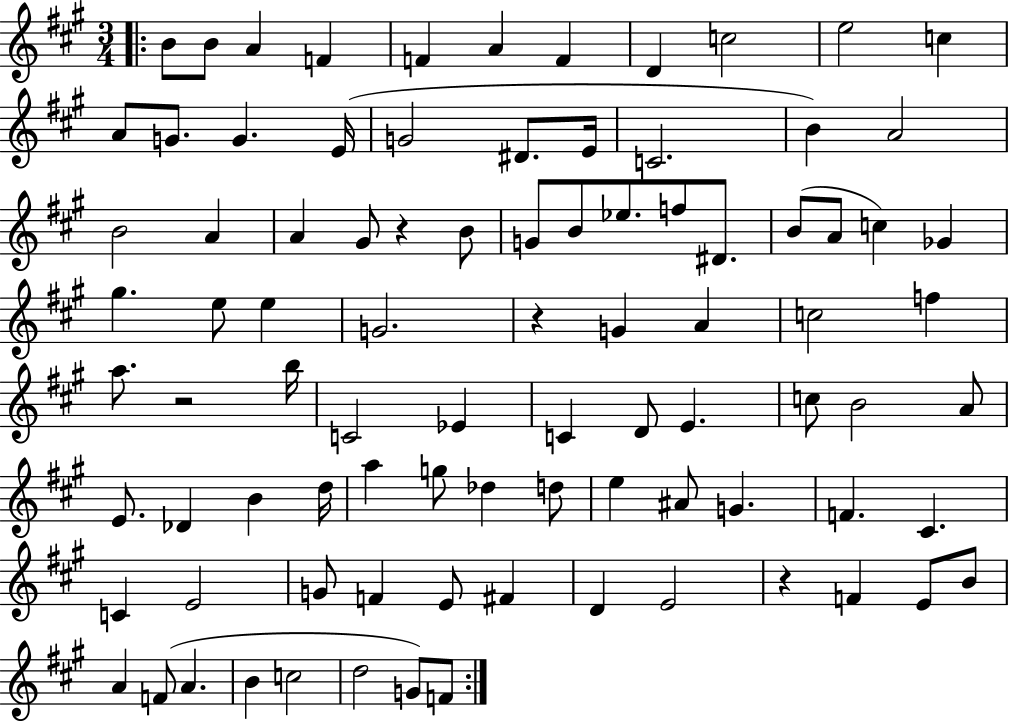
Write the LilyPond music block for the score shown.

{
  \clef treble
  \numericTimeSignature
  \time 3/4
  \key a \major
  \repeat volta 2 { \bar ".|:" b'8 b'8 a'4 f'4 | f'4 a'4 f'4 | d'4 c''2 | e''2 c''4 | \break a'8 g'8. g'4. e'16( | g'2 dis'8. e'16 | c'2. | b'4) a'2 | \break b'2 a'4 | a'4 gis'8 r4 b'8 | g'8 b'8 ees''8. f''8 dis'8. | b'8( a'8 c''4) ges'4 | \break gis''4. e''8 e''4 | g'2. | r4 g'4 a'4 | c''2 f''4 | \break a''8. r2 b''16 | c'2 ees'4 | c'4 d'8 e'4. | c''8 b'2 a'8 | \break e'8. des'4 b'4 d''16 | a''4 g''8 des''4 d''8 | e''4 ais'8 g'4. | f'4. cis'4. | \break c'4 e'2 | g'8 f'4 e'8 fis'4 | d'4 e'2 | r4 f'4 e'8 b'8 | \break a'4 f'8( a'4. | b'4 c''2 | d''2 g'8) f'8 | }
}